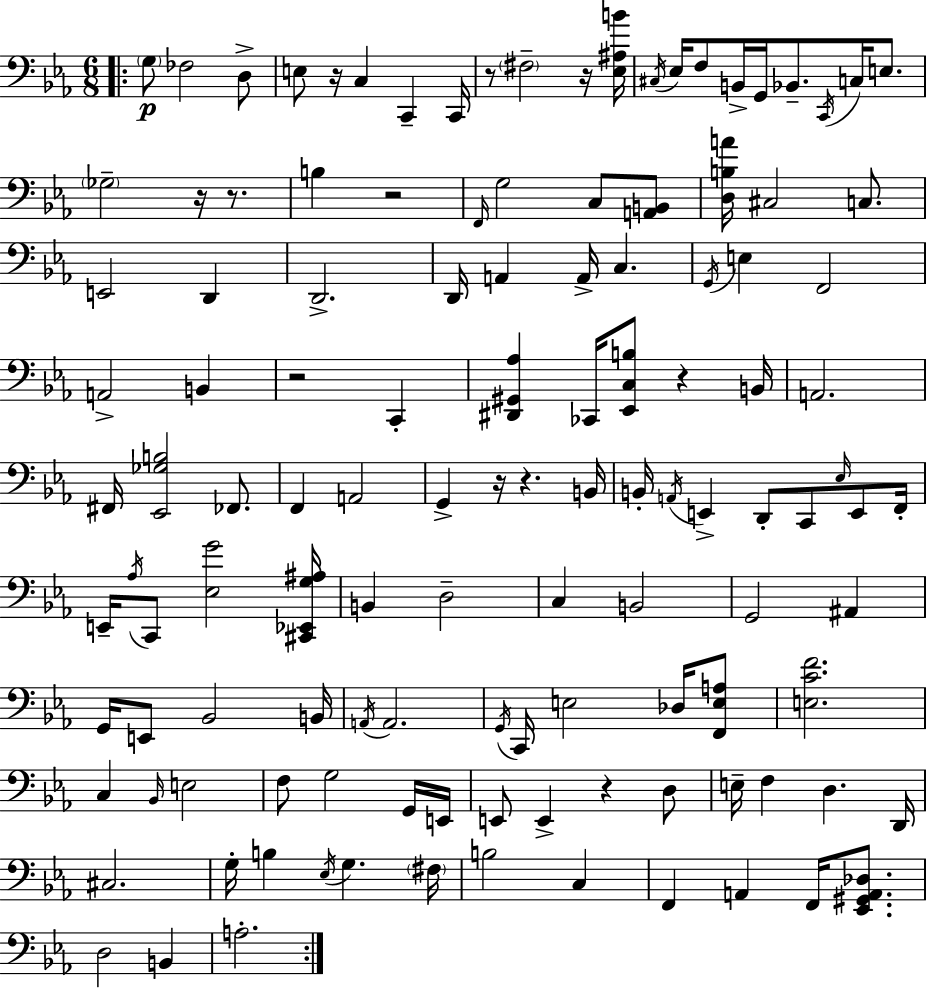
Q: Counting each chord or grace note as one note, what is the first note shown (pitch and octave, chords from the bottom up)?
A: G3